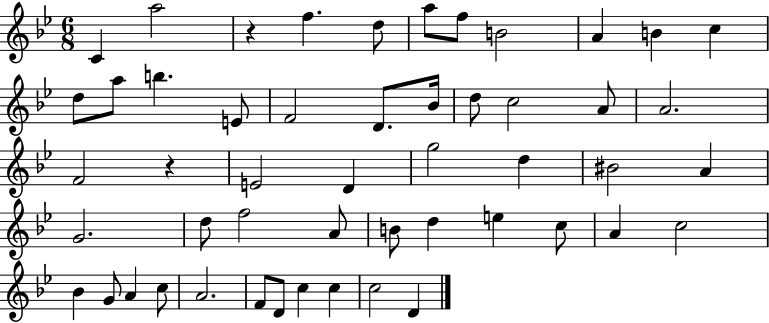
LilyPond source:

{
  \clef treble
  \numericTimeSignature
  \time 6/8
  \key bes \major
  c'4 a''2 | r4 f''4. d''8 | a''8 f''8 b'2 | a'4 b'4 c''4 | \break d''8 a''8 b''4. e'8 | f'2 d'8. bes'16 | d''8 c''2 a'8 | a'2. | \break f'2 r4 | e'2 d'4 | g''2 d''4 | bis'2 a'4 | \break g'2. | d''8 f''2 a'8 | b'8 d''4 e''4 c''8 | a'4 c''2 | \break bes'4 g'8 a'4 c''8 | a'2. | f'8 d'8 c''4 c''4 | c''2 d'4 | \break \bar "|."
}